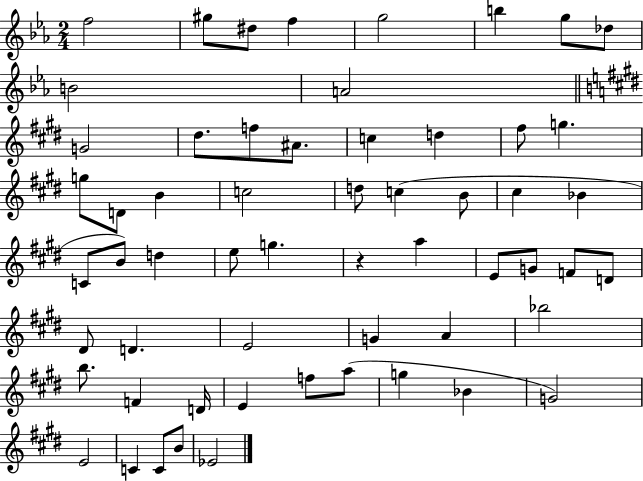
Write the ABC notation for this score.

X:1
T:
M:2/4
L:1/8
K:Eb
f4 | ^g ^d f2 | g4 | =b2 g _d |
=B4 | =A4 ||
K:E
=G4 | d3/2 =f ^A3/2 | =c2 =d2 | f =g3 |
=g =D B2 | =c4 | =d (=c2 B | c2 _B2 |
=C B) =d2 | e =g3 | z2 a2 | E =G =F =D |
D =D3 | E4 | =G2 A2 | _b4 |
b3/2 =F2 =D/2 | E2 =f (a | =g2 _B2 | =G4) |
E4 | =C2 =C B | _E4 |]